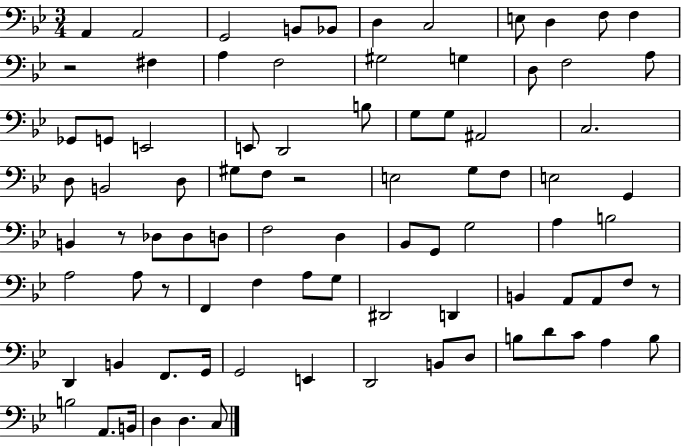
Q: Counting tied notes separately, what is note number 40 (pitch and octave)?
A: B2